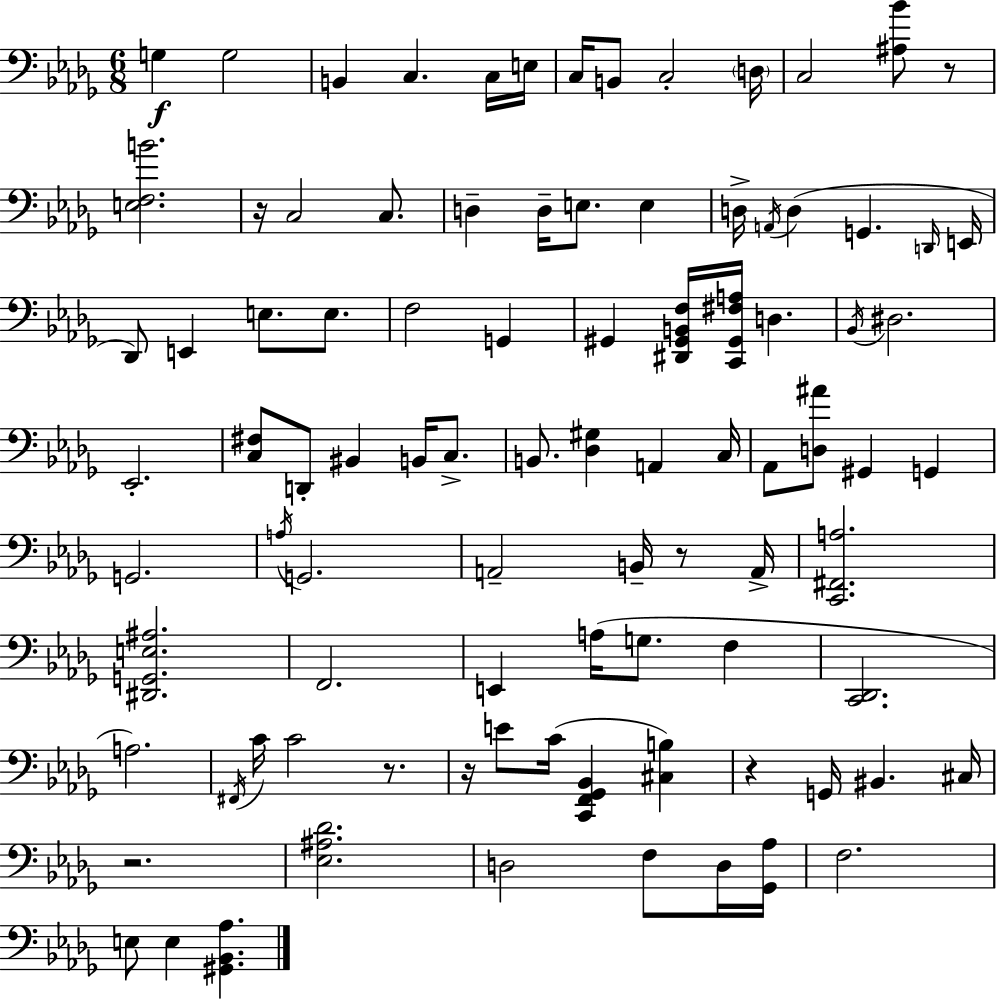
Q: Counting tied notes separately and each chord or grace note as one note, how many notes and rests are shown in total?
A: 92